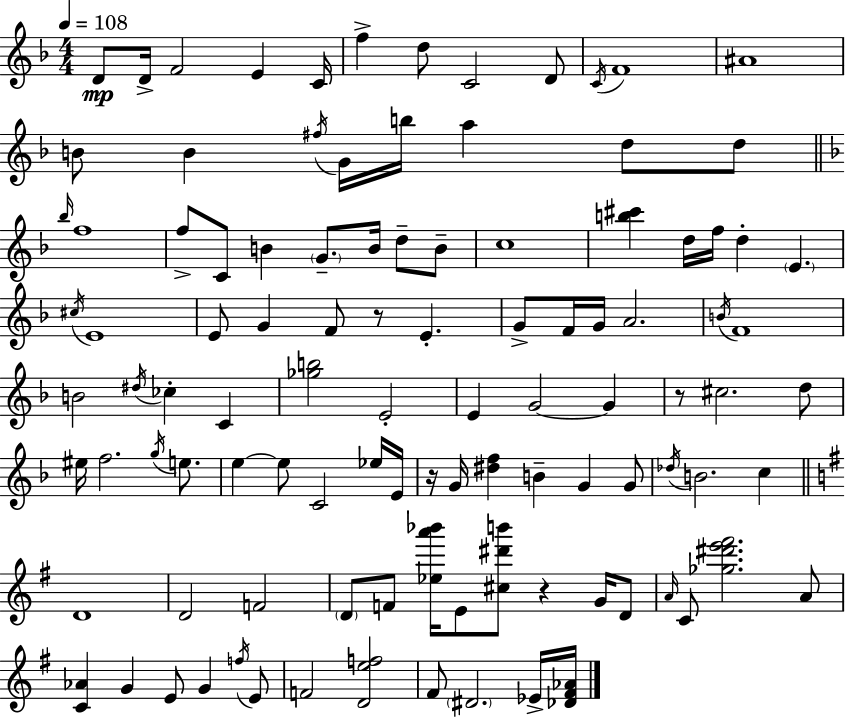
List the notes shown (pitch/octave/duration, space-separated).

D4/e D4/s F4/h E4/q C4/s F5/q D5/e C4/h D4/e {C4/s} F4/w A#4/w B4/e B4/q {F#5/s} G4/s B5/s A5/q D5/e D5/e {Bb5/s} F5/w F5/e C4/e B4/q G4/e. B4/s D5/e B4/e C5/w [B5,C#6]/q D5/s F5/s D5/q E4/q. {C#5/s} E4/w E4/e G4/q F4/e R/e E4/q. G4/e F4/s G4/s A4/h. {B4/s} F4/w B4/h {D#5/s} Cb5/q C4/q [Gb5,B5]/h E4/h E4/q G4/h G4/q R/e C#5/h. D5/e E#5/s F5/h. {G5/s} E5/e. E5/q E5/e C4/h Eb5/s E4/s R/s G4/s [D#5,F5]/q B4/q G4/q G4/e {Db5/s} B4/h. C5/q D4/w D4/h F4/h D4/e F4/e [Eb5,A6,Bb6]/s E4/e [C#5,D#6,B6]/e R/q G4/s D4/e {A4/s} C4/e [Gb5,D#6,E6,F#6]/h. A4/e [C4,Ab4]/q G4/q E4/e G4/q {F5/s} E4/e F4/h [D4,E5,F5]/h F#4/e D#4/h. Eb4/s [Db4,F#4,Ab4]/s